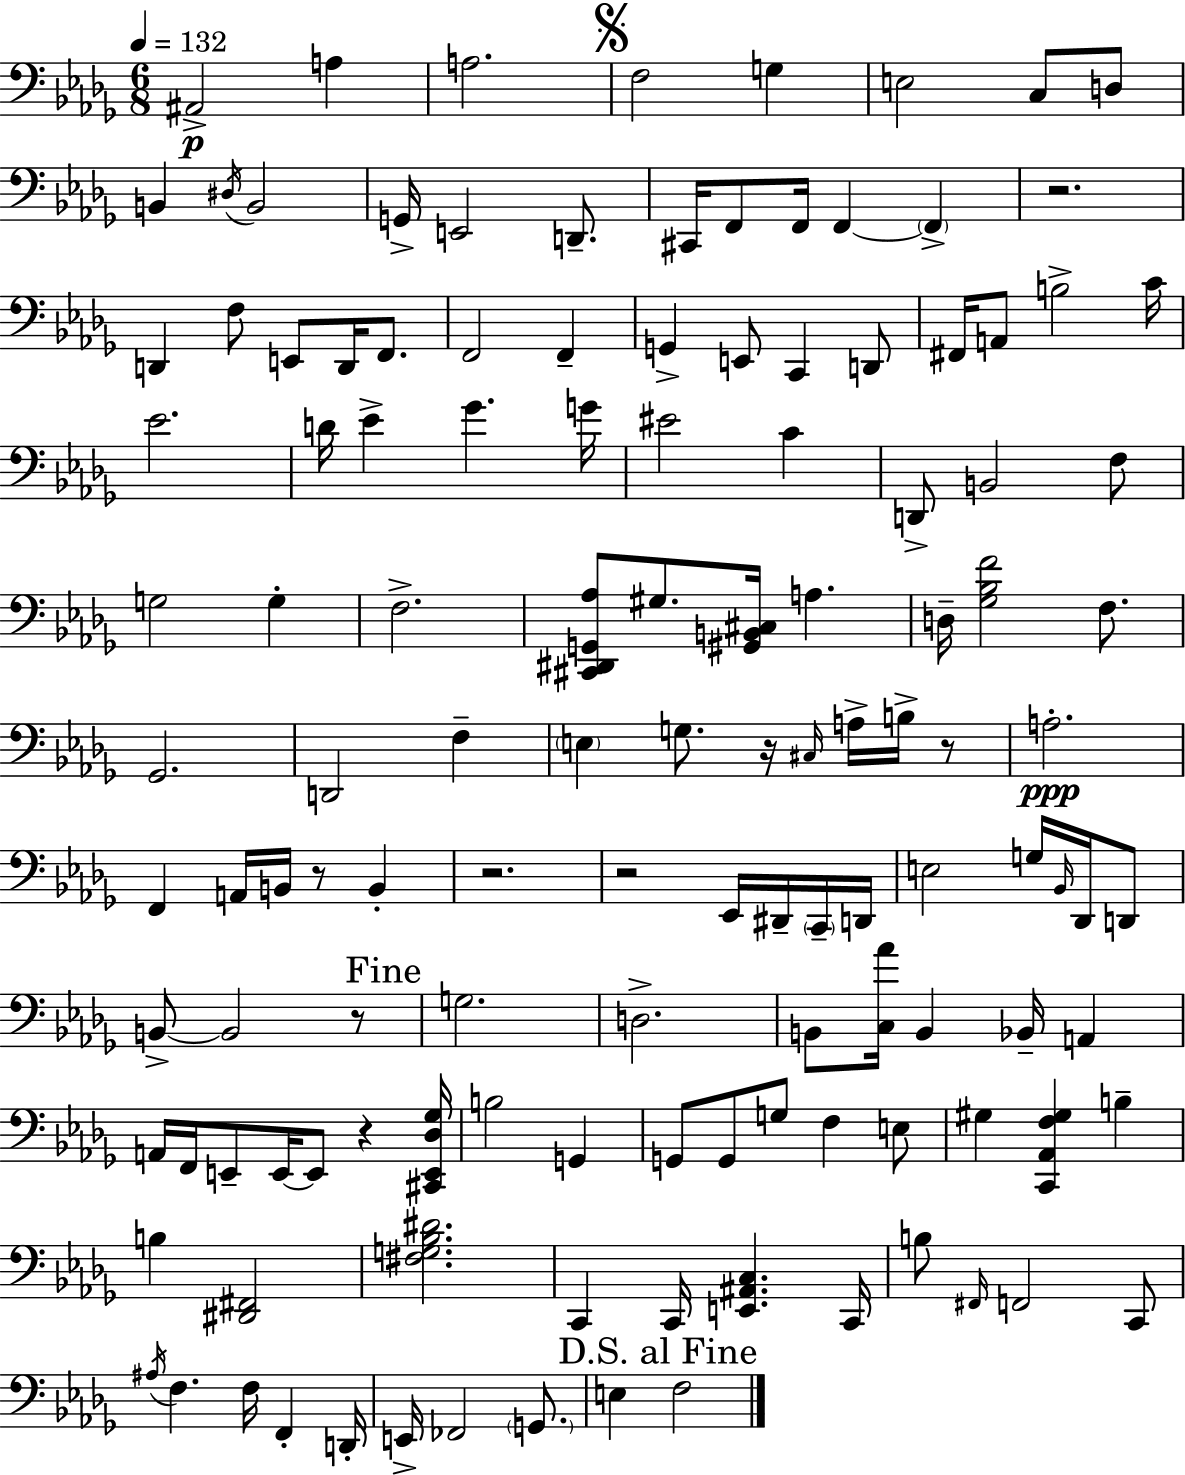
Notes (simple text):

A#2/h A3/q A3/h. F3/h G3/q E3/h C3/e D3/e B2/q {D#3/s} B2/h G2/s E2/h D2/e. C#2/s F2/e F2/s F2/q F2/q R/h. D2/q F3/e E2/e D2/s F2/e. F2/h F2/q G2/q E2/e C2/q D2/e F#2/s A2/e B3/h C4/s Eb4/h. D4/s Eb4/q Gb4/q. G4/s E#4/h C4/q D2/e B2/h F3/e G3/h G3/q F3/h. [C#2,D#2,G2,Ab3]/e G#3/e. [G#2,B2,C#3]/s A3/q. D3/s [Gb3,Bb3,F4]/h F3/e. Gb2/h. D2/h F3/q E3/q G3/e. R/s {C#3/s} A3/s B3/s R/e A3/h. F2/q A2/s B2/s R/e B2/q R/h. R/h Eb2/s D#2/s C2/s D2/s E3/h G3/s {Bb2/s} Db2/s D2/e B2/e B2/h R/e G3/h. D3/h. B2/e [C3,Ab4]/s B2/q Bb2/s A2/q A2/s F2/s E2/e E2/s E2/e R/q [C#2,E2,Db3,Gb3]/s B3/h G2/q G2/e G2/e G3/e F3/q E3/e G#3/q [C2,Ab2,F3,G#3]/q B3/q B3/q [D#2,F#2]/h [F#3,G3,Bb3,D#4]/h. C2/q C2/s [E2,A#2,C3]/q. C2/s B3/e {F#2/s} F2/h C2/e {A#3/s} F3/q. F3/s F2/q D2/s E2/s Fb2/h G2/e. E3/q F3/h